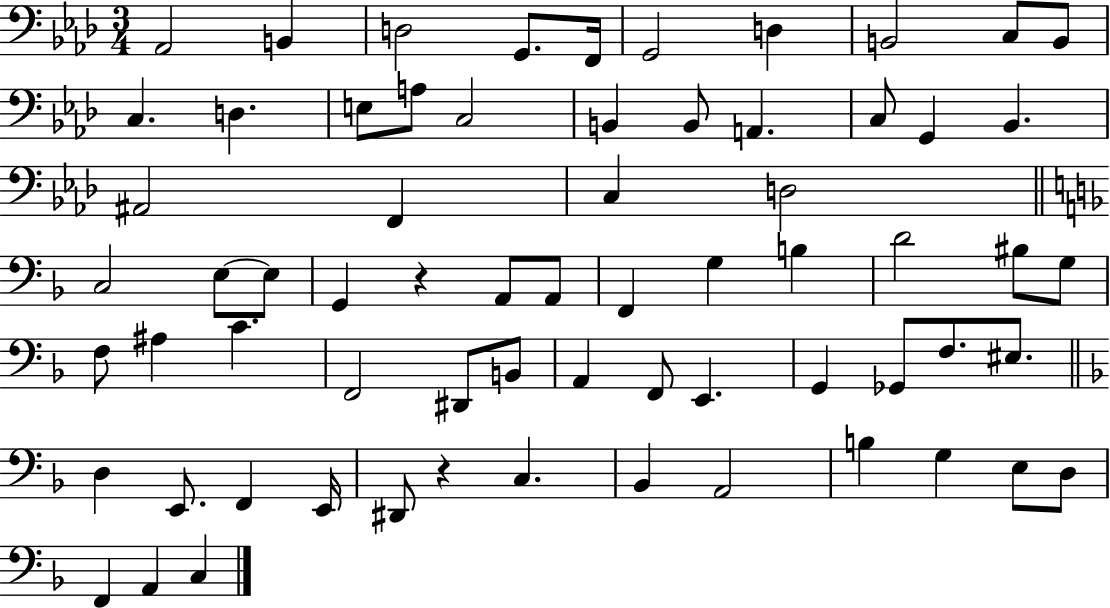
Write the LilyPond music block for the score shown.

{
  \clef bass
  \numericTimeSignature
  \time 3/4
  \key aes \major
  aes,2 b,4 | d2 g,8. f,16 | g,2 d4 | b,2 c8 b,8 | \break c4. d4. | e8 a8 c2 | b,4 b,8 a,4. | c8 g,4 bes,4. | \break ais,2 f,4 | c4 d2 | \bar "||" \break \key d \minor c2 e8~ e8 | g,4 r4 a,8 a,8 | f,4 g4 b4 | d'2 bis8 g8 | \break f8 ais4 c'4. | f,2 dis,8 b,8 | a,4 f,8 e,4. | g,4 ges,8 f8. eis8. | \break \bar "||" \break \key f \major d4 e,8. f,4 e,16 | dis,8 r4 c4. | bes,4 a,2 | b4 g4 e8 d8 | \break f,4 a,4 c4 | \bar "|."
}